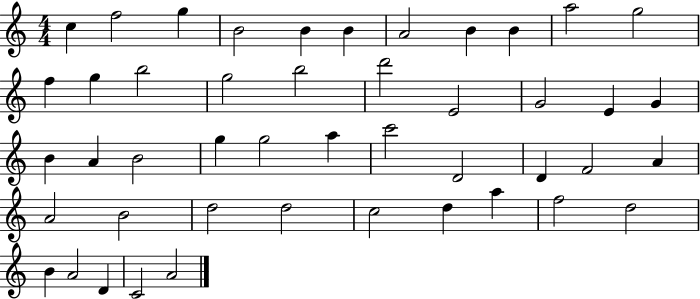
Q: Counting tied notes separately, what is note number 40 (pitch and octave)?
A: F5